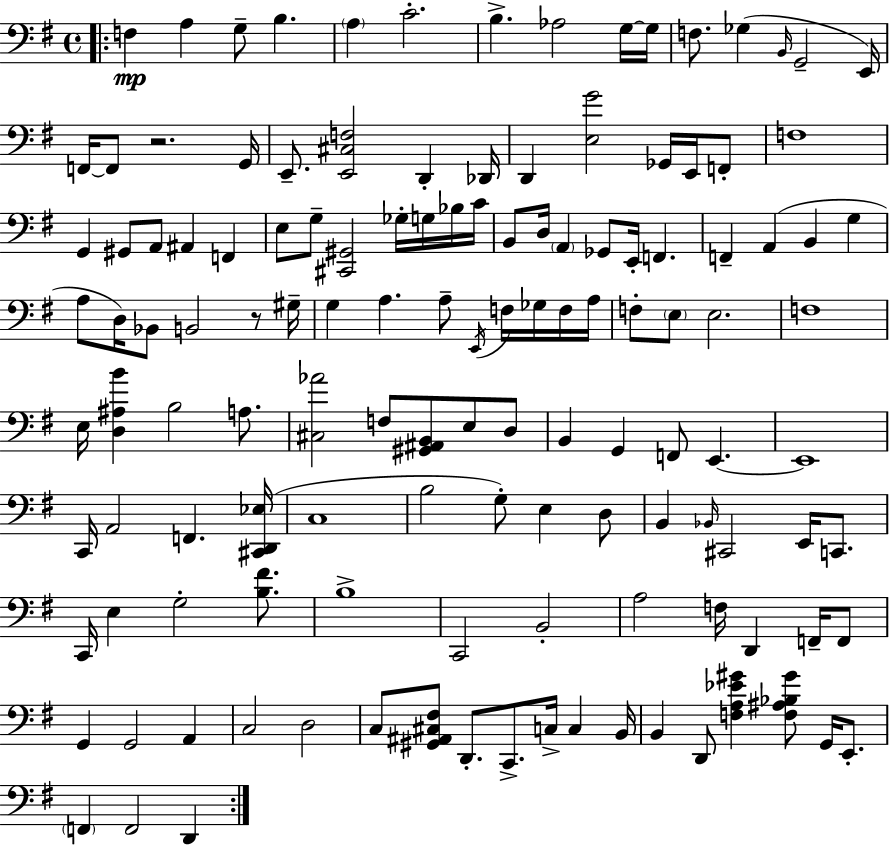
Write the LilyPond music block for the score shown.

{
  \clef bass
  \time 4/4
  \defaultTimeSignature
  \key g \major
  \repeat volta 2 { \bar ".|:" f4\mp a4 g8-- b4. | \parenthesize a4 c'2.-. | b4.-> aes2 g16~ g16 | f8. ges4( \grace { b,16 } g,2-- e,16) | \break f,16~ f,8 r2. g,16 | e,8.-- <e, cis f>2 d,4-. des,16 | d,4 <e g'>2 ges,16 e,16 f,8-. | f1 | \break g,4 gis,8 a,8 ais,4 f,4 | e8 g8-- <cis, gis,>2 ges16-. g16 bes16 c'16 | b,8 d16 \parenthesize a,4 ges,8 e,16-. f,4. | f,4-- a,4( b,4 g4 | \break a8 d16) bes,8 b,2 r8 gis16-- | g4 a4. a8-- \acciaccatura { e,16 } f16 ges16 f16 a16 | f8-. \parenthesize e8 e2. | f1 | \break e16 <d ais b'>4 b2 a8. | <cis aes'>2 f8 <gis, ais, b,>8 e8 d8 | b,4 g,4 f,8 e,4.~ | e,1 | \break c,16 a,2 f,4. <cis, d, ees>16( | c1 | b2 g8-.) e4 d8 | b,4 \grace { bes,16 } cis,2 e,16 c,8. | \break c,16 e4 g2-. <b fis'>8. | b1-> | c,2 b,2-. | a2 f16 d,4 f,16-- f,8 | \break g,4 g,2 a,4 | c2 d2 | c8 <gis, ais, cis fis>8 d,8.-. c,8.-> c16-> c4 b,16 | b,4 d,8 <f a ees' gis'>4 <f ais bes gis'>8 g,16 e,8.-. | \break \parenthesize f,4 f,2 d,4 | }
}